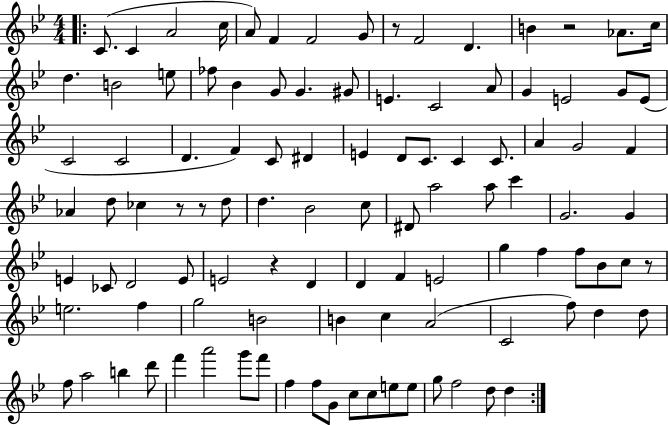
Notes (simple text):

C4/e. C4/q A4/h C5/s A4/e F4/q F4/h G4/e R/e F4/h D4/q. B4/q R/h Ab4/e. C5/s D5/q. B4/h E5/e Fb5/e Bb4/q G4/e G4/q. G#4/e E4/q. C4/h A4/e G4/q E4/h G4/e E4/e C4/h C4/h D4/q. F4/q C4/e D#4/q E4/q D4/e C4/e. C4/q C4/e. A4/q G4/h F4/q Ab4/q D5/e Cb5/q R/e R/e D5/e D5/q. Bb4/h C5/e D#4/e A5/h A5/e C6/q G4/h. G4/q E4/q Cb4/e D4/h E4/e E4/h R/q D4/q D4/q F4/q E4/h G5/q F5/q F5/e Bb4/e C5/e R/e E5/h. F5/q G5/h B4/h B4/q C5/q A4/h C4/h F5/e D5/q D5/e F5/e A5/h B5/q D6/e F6/q A6/h G6/e F6/e F5/q F5/e G4/e C5/e C5/e E5/e E5/e G5/e F5/h D5/e D5/q